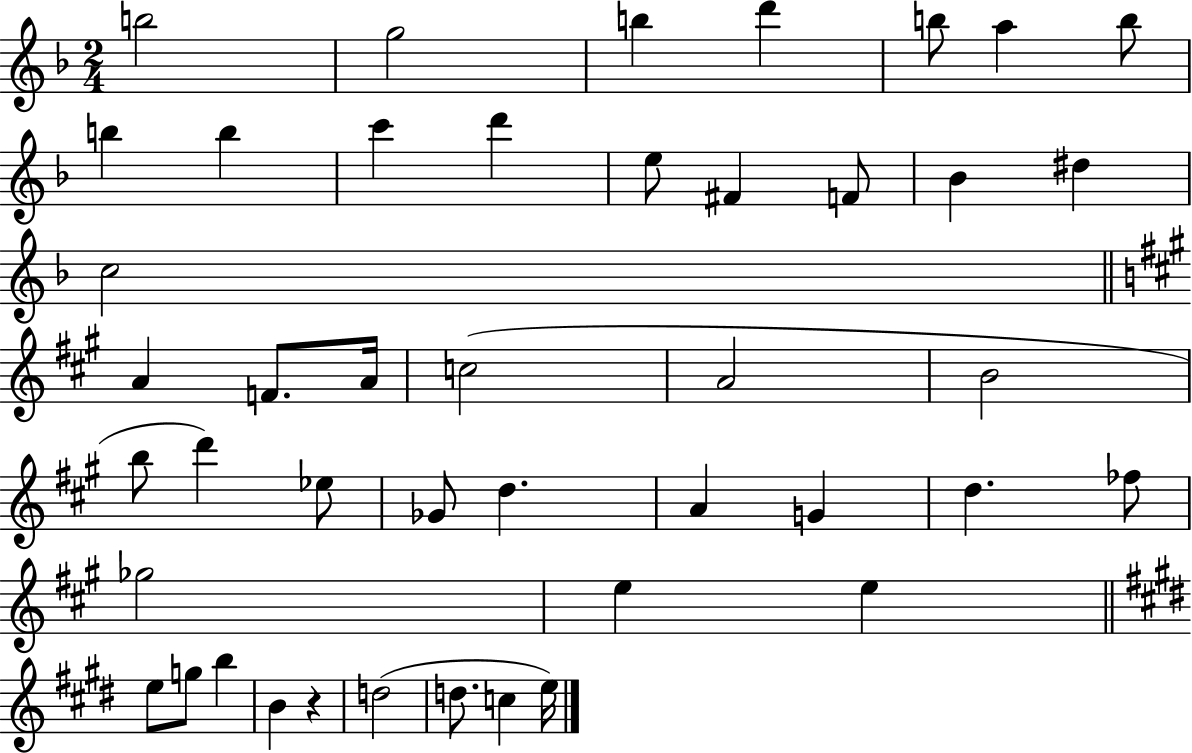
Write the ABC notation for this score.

X:1
T:
M:2/4
L:1/8
K:F
=b4 | g4 | =b2 d'2 | =b a2 =b |
=b2 =b2 | c'2 d'2 | e ^F2 =F | B2 ^d2 |
c4 ||
K:A
A2 =F3/2 A/2 | (=c4 | A4 | B4 |
b d'2) _e | _G d3 | A2 =G2 | d3 _f |
_g4 | e2 e2 ||
K:E
e =g b2 | B2 z2 | (=d4 | =d3/2 =c2 e/2) |]